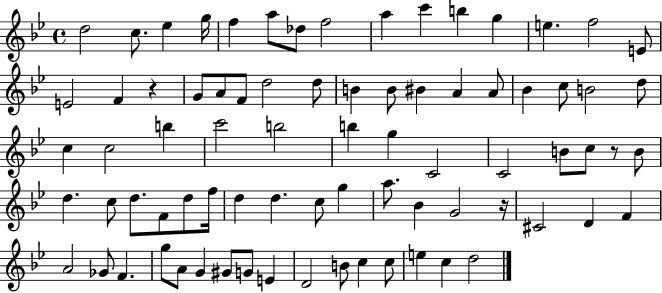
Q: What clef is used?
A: treble